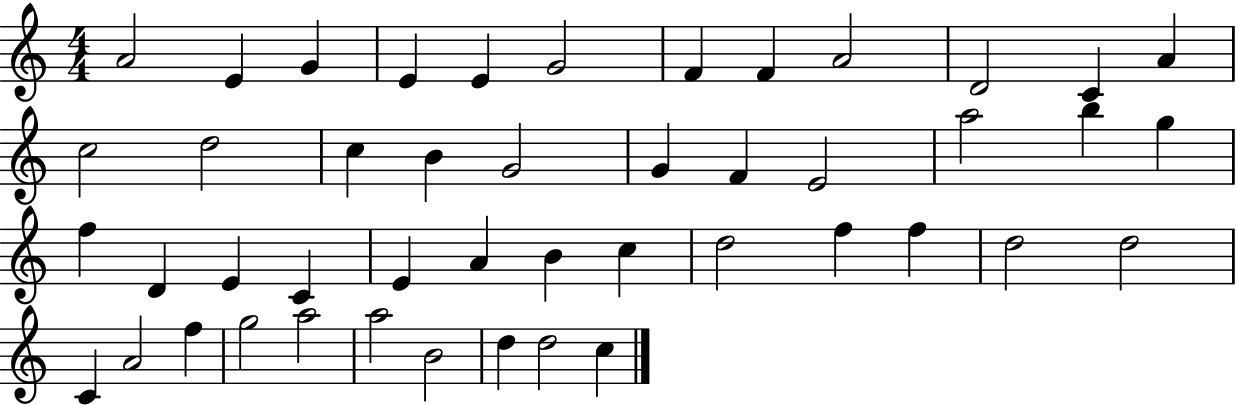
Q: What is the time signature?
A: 4/4